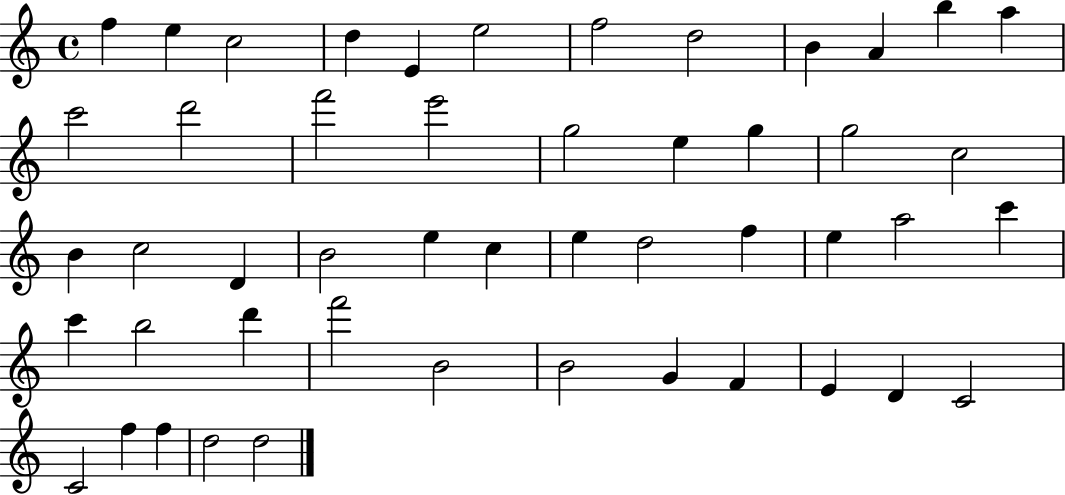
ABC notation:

X:1
T:
M:C
L:1/8
K:C
f2 e2 c4 | d2 E2 e4 | f4 d4 | B2 A2 b2 a2 |
c'4 d'4 | f'4 e'4 | g4 e2 g2 | g4 c4 |
B2 c4 D2 | B4 e2 c2 | e2 d4 f2 | e2 a4 c'2 |
c'2 b4 d'2 | f'4 B4 | B4 G2 F2 | E2 D2 C4 |
C4 f2 f2 | d4 d4 |]